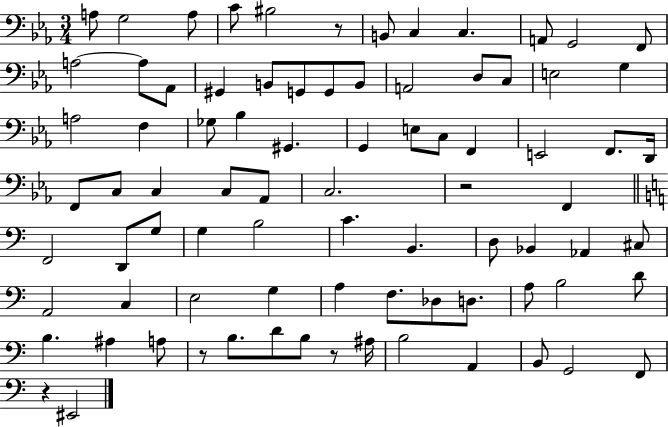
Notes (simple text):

A3/e G3/h A3/e C4/e B#3/h R/e B2/e C3/q C3/q. A2/e G2/h F2/e A3/h A3/e Ab2/e G#2/q B2/e G2/e G2/e B2/e A2/h D3/e C3/e E3/h G3/q A3/h F3/q Gb3/e Bb3/q G#2/q. G2/q E3/e C3/e F2/q E2/h F2/e. D2/s F2/e C3/e C3/q C3/e Ab2/e C3/h. R/h F2/q F2/h D2/e G3/e G3/q B3/h C4/q. B2/q. D3/e Bb2/q Ab2/q C#3/e A2/h C3/q E3/h G3/q A3/q F3/e. Db3/e D3/e. A3/e B3/h D4/e B3/q. A#3/q A3/e R/e B3/e. D4/e B3/e R/e A#3/s B3/h A2/q B2/e G2/h F2/e R/q E#2/h